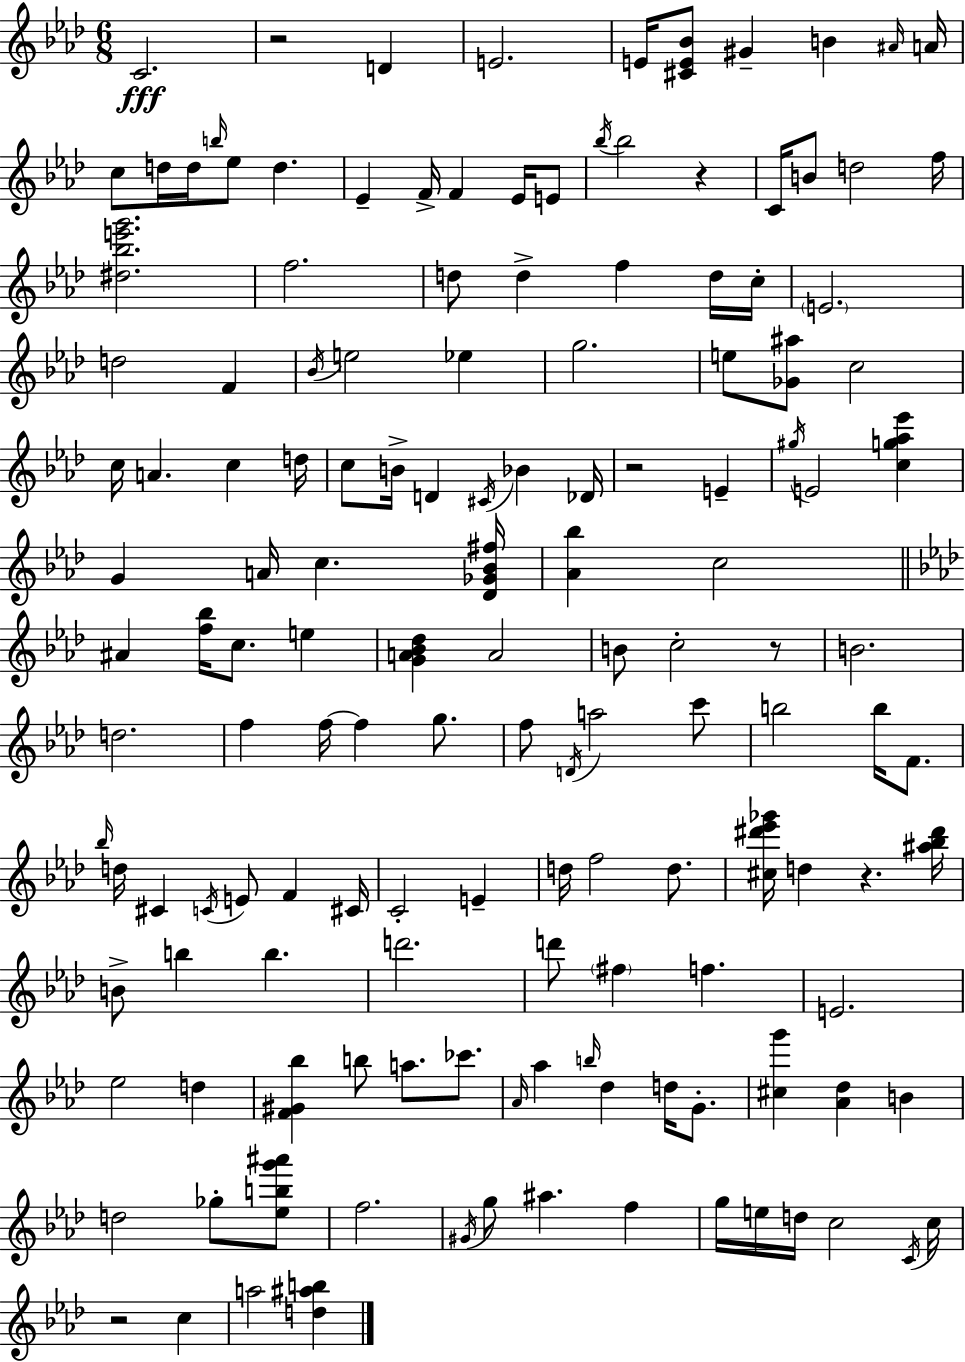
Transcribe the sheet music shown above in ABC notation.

X:1
T:
M:6/8
L:1/8
K:Ab
!fff!C6 | z4 =D2 | =E6 | =E/2 [^C=EB] !tenuto!^G2 =B2 {^A/2} =A/2 |
c =d/2 =d/2 {=b/2} e =d3 | !tenuto!E2 !accent!F/2 F2 E/2 =E | {/b/2} b4 z2 | C/2 =B =d4 f/2 |
[^db=e'g']6 | f6 | =d !accent!=d2 f2 =d/2 .c/2 | =E6 |
=d4 F2 | {/B/2} =e4 _e2 | g6 | =e [_G^a] c4 |
c/2 =A3 c2 =d/2 | c !accent!=B/2 =D2 {/^C/2} _B2 _D/2 | z4 !tenuto!=E2 | {/^g/2} =E4 [c=ga_e']2 |
G2 =A/2 c3 [D_GB^f]/2 | [Ab]2 c4 ||
K:Ab
^A2 [fb]/2 c3/2 =e2 | [G=ABd]2 =A4 | =B .c4 z | =B6 |
=d6 | f2 f/2- f2 g3/2 | f {/=D/2} =a4 c' | =b4 =b/2 F3/2 |
{b/2} =d/2 ^C2 {/=C/2} =E F2 ^C/2 | .C4 !tenuto!=E2 | =d/2 f4 =d3/2 | [^c^d'e'_g']/2 =d2 z3 [^ab^d']/2 |
!accent!=B =b2 =b3 | =d'6 | =d' ^f2 =f3 | =E6 |
e4 =d2 | [F^Gb]2 =b =a3/2 _c'3/2 | {A/2} a2 {=b/2} d2 =d/2 .G3/2 | [^cg']2 [Ad]2 =B2 |
=d4 ._g [e=b=g'^a'] | f6 | {/^G/2} =g ^a3 f2 | g/2 =e/2 =d/2 c4 {/C/2} c/2 |
z4 c2 | =a4 [=d^a=b]2 |]